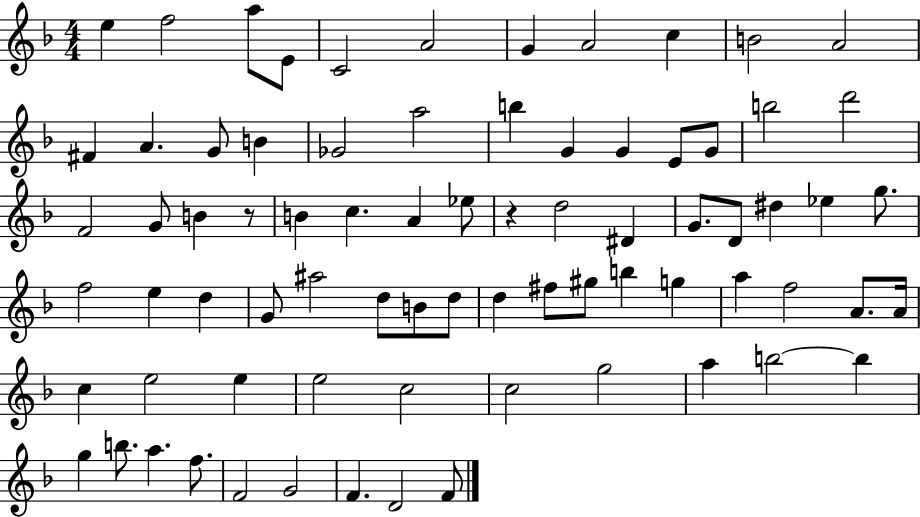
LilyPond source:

{
  \clef treble
  \numericTimeSignature
  \time 4/4
  \key f \major
  e''4 f''2 a''8 e'8 | c'2 a'2 | g'4 a'2 c''4 | b'2 a'2 | \break fis'4 a'4. g'8 b'4 | ges'2 a''2 | b''4 g'4 g'4 e'8 g'8 | b''2 d'''2 | \break f'2 g'8 b'4 r8 | b'4 c''4. a'4 ees''8 | r4 d''2 dis'4 | g'8. d'8 dis''4 ees''4 g''8. | \break f''2 e''4 d''4 | g'8 ais''2 d''8 b'8 d''8 | d''4 fis''8 gis''8 b''4 g''4 | a''4 f''2 a'8. a'16 | \break c''4 e''2 e''4 | e''2 c''2 | c''2 g''2 | a''4 b''2~ b''4 | \break g''4 b''8. a''4. f''8. | f'2 g'2 | f'4. d'2 f'8 | \bar "|."
}